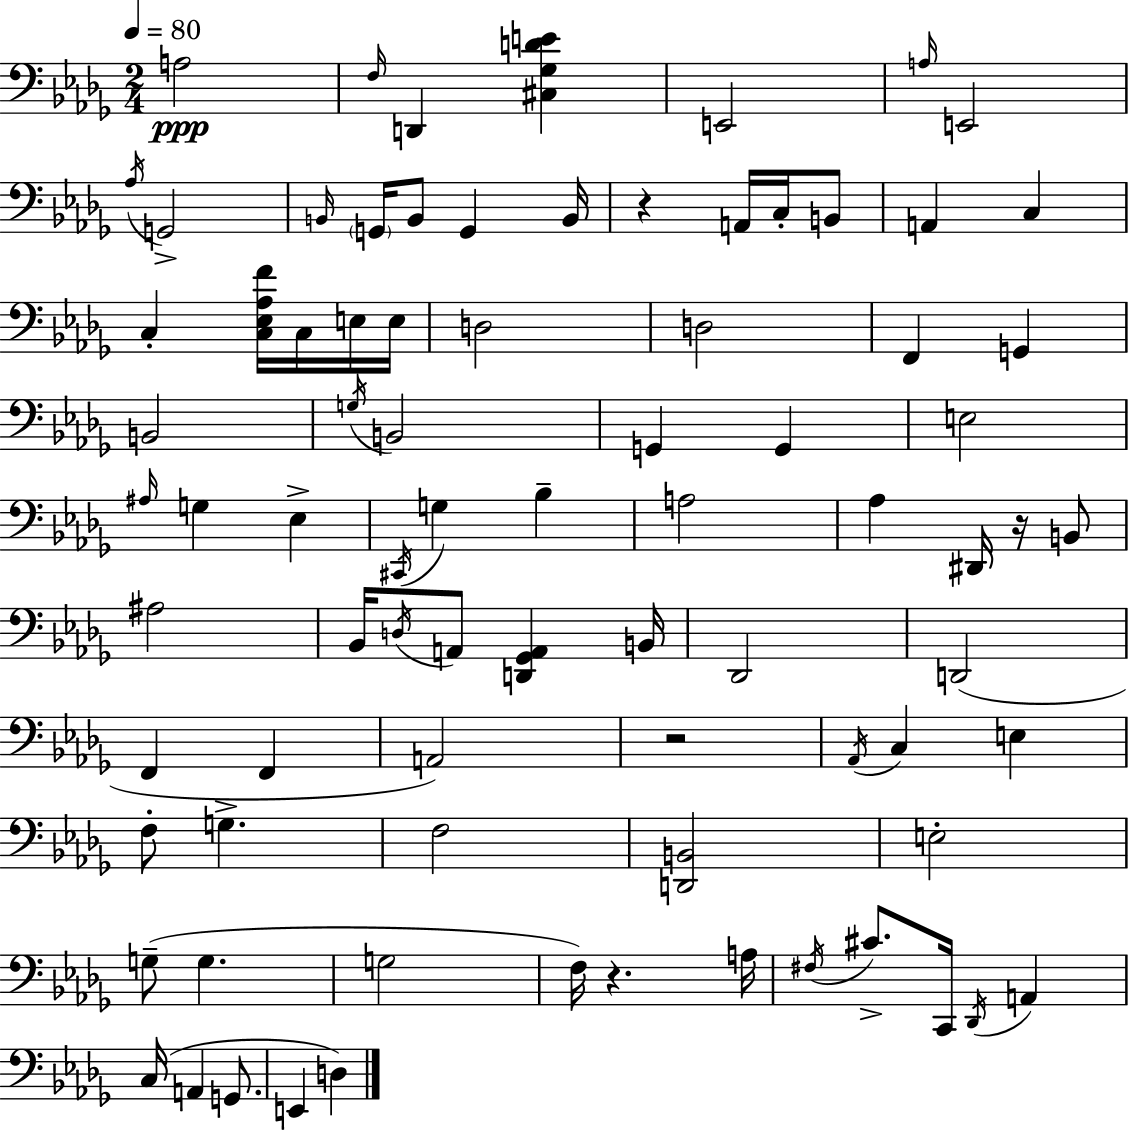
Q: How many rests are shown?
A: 4